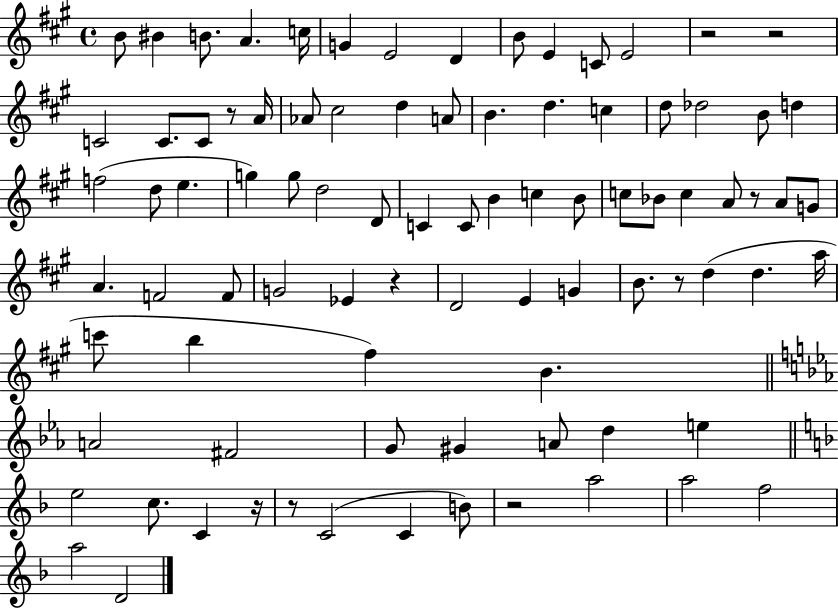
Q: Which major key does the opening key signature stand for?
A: A major